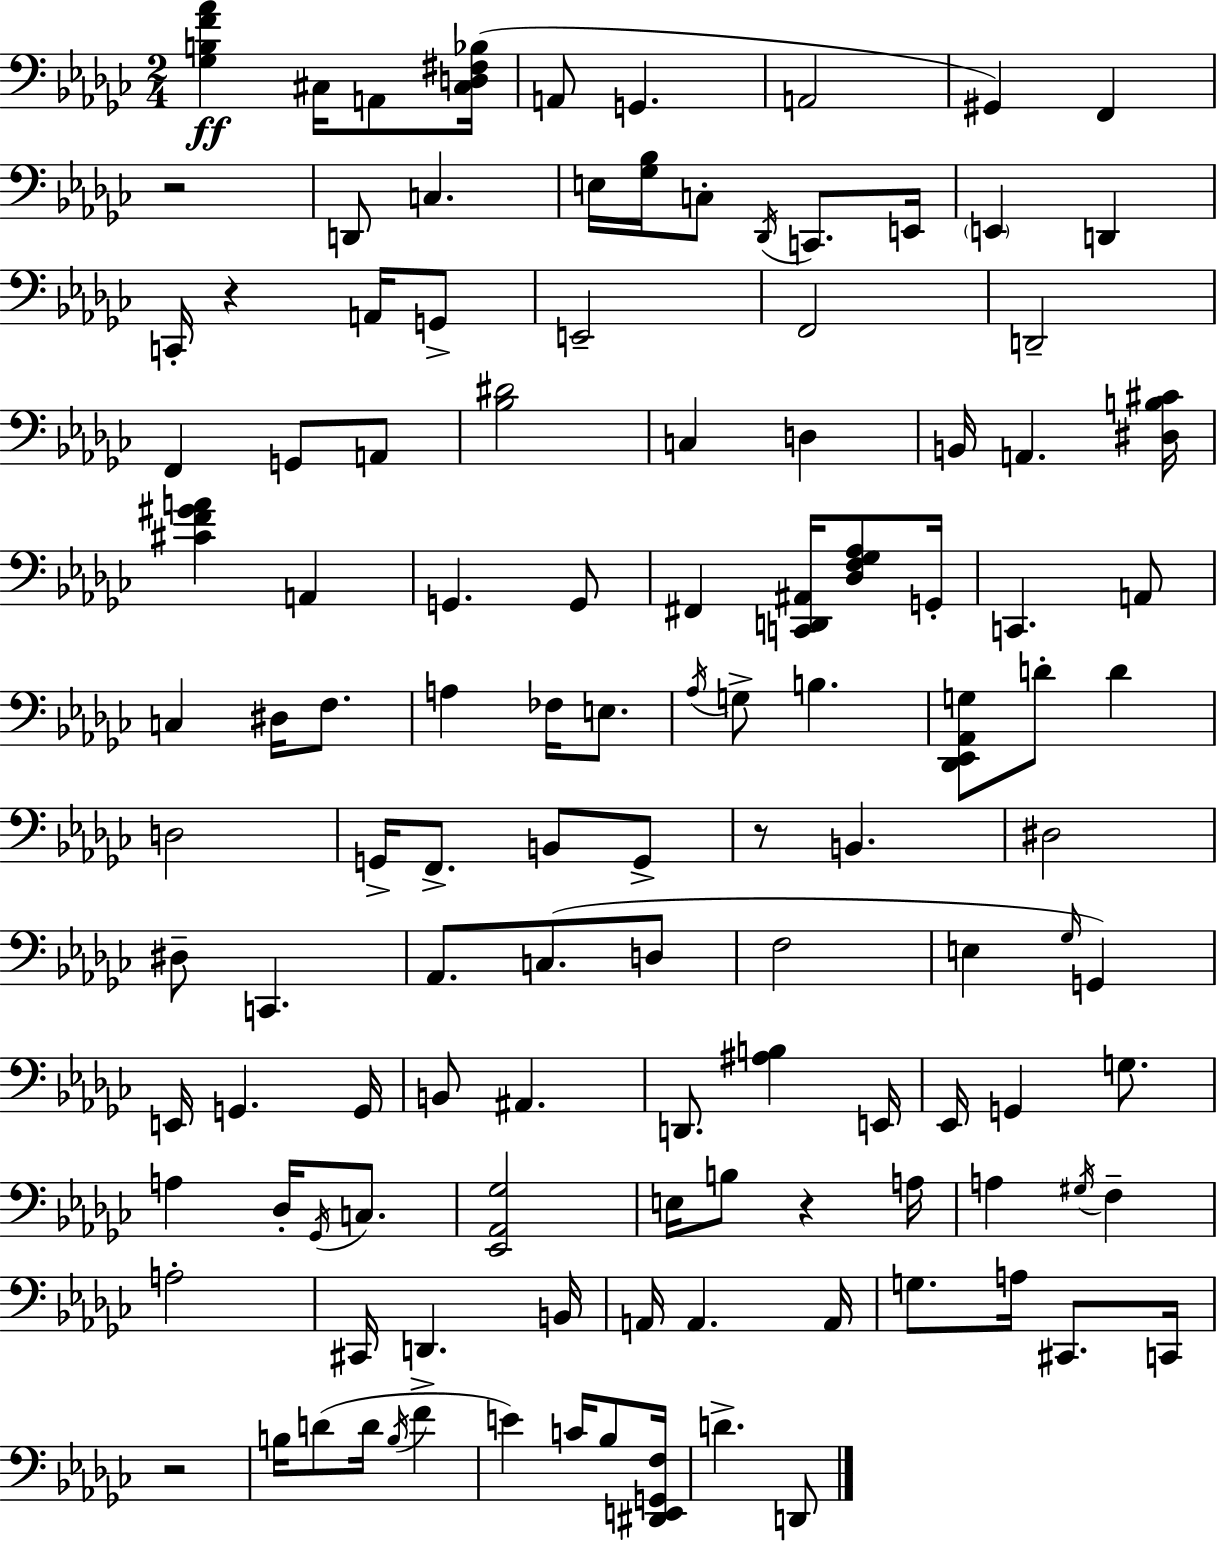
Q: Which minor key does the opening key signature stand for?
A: Eb minor